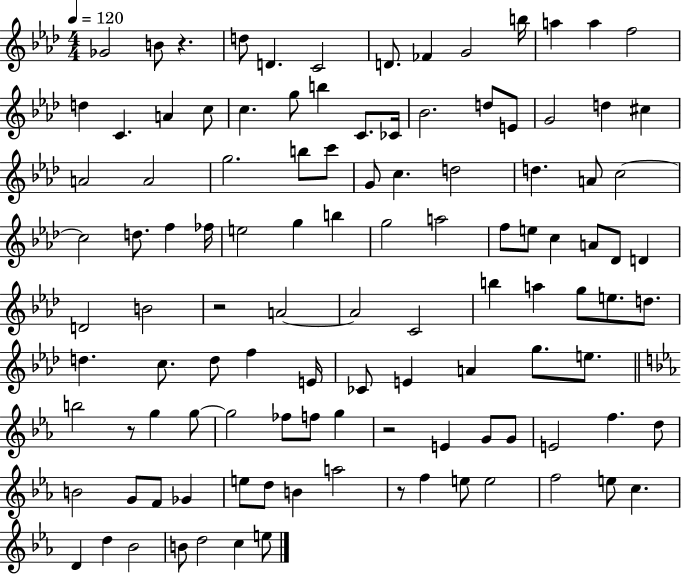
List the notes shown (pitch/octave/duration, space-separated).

Gb4/h B4/e R/q. D5/e D4/q. C4/h D4/e. Fb4/q G4/h B5/s A5/q A5/q F5/h D5/q C4/q. A4/q C5/e C5/q. G5/e B5/q C4/e. Cb4/s Bb4/h. D5/e E4/e G4/h D5/q C#5/q A4/h A4/h G5/h. B5/e C6/e G4/e C5/q. D5/h D5/q. A4/e C5/h C5/h D5/e. F5/q Fb5/s E5/h G5/q B5/q G5/h A5/h F5/e E5/e C5/q A4/e Db4/e D4/q D4/h B4/h R/h A4/h A4/h C4/h B5/q A5/q G5/e E5/e. D5/e. D5/q. C5/e. D5/e F5/q E4/s Cb4/e E4/q A4/q G5/e. E5/e. B5/h R/e G5/q G5/e G5/h Fb5/e F5/e G5/q R/h E4/q G4/e G4/e E4/h F5/q. D5/e B4/h G4/e F4/e Gb4/q E5/e D5/e B4/q A5/h R/e F5/q E5/e E5/h F5/h E5/e C5/q. D4/q D5/q Bb4/h B4/e D5/h C5/q E5/e